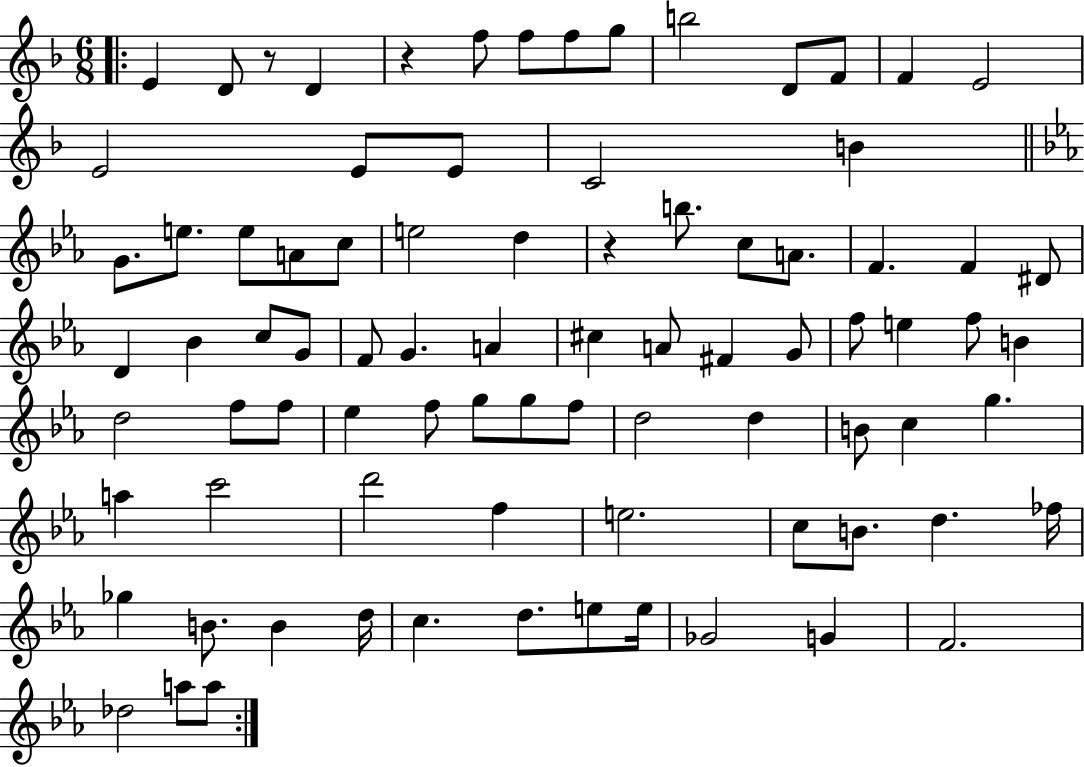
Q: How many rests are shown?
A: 3